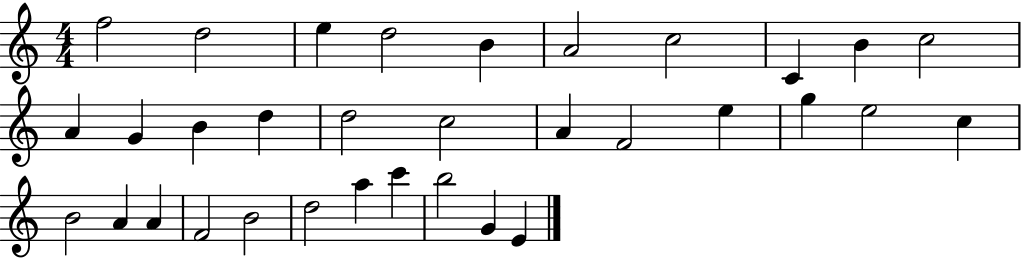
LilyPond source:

{
  \clef treble
  \numericTimeSignature
  \time 4/4
  \key c \major
  f''2 d''2 | e''4 d''2 b'4 | a'2 c''2 | c'4 b'4 c''2 | \break a'4 g'4 b'4 d''4 | d''2 c''2 | a'4 f'2 e''4 | g''4 e''2 c''4 | \break b'2 a'4 a'4 | f'2 b'2 | d''2 a''4 c'''4 | b''2 g'4 e'4 | \break \bar "|."
}